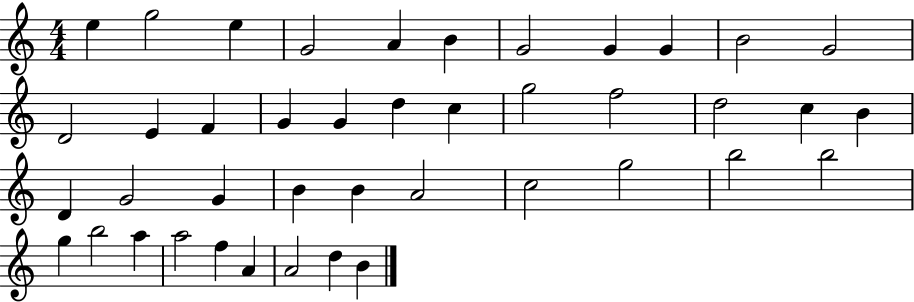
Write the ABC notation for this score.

X:1
T:
M:4/4
L:1/8
K:C
e2 g4 e2 | G4 A2 B2 | G4 G2 G2 | B4 G4 |
D4 E2 F2 | G2 G2 d2 c2 | g4 f4 | d4 c2 B2 |
D2 G4 G2 | B2 B2 A4 | c4 g4 | b4 b4 |
g2 b4 a2 | a4 f2 A2 | A4 d2 B2 |]